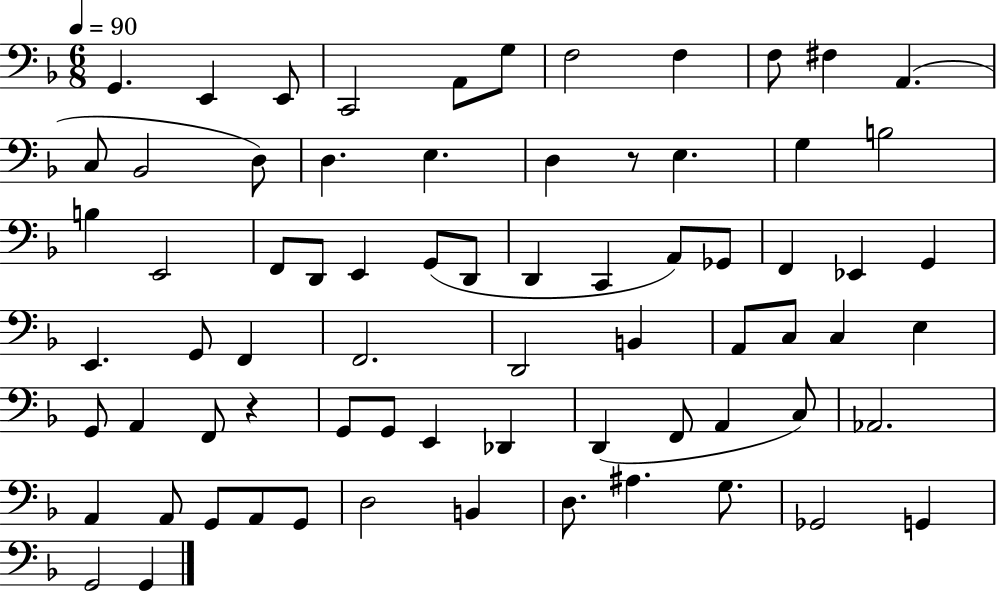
{
  \clef bass
  \numericTimeSignature
  \time 6/8
  \key f \major
  \tempo 4 = 90
  g,4. e,4 e,8 | c,2 a,8 g8 | f2 f4 | f8 fis4 a,4.( | \break c8 bes,2 d8) | d4. e4. | d4 r8 e4. | g4 b2 | \break b4 e,2 | f,8 d,8 e,4 g,8( d,8 | d,4 c,4 a,8) ges,8 | f,4 ees,4 g,4 | \break e,4. g,8 f,4 | f,2. | d,2 b,4 | a,8 c8 c4 e4 | \break g,8 a,4 f,8 r4 | g,8 g,8 e,4 des,4 | d,4( f,8 a,4 c8) | aes,2. | \break a,4 a,8 g,8 a,8 g,8 | d2 b,4 | d8. ais4. g8. | ges,2 g,4 | \break g,2 g,4 | \bar "|."
}